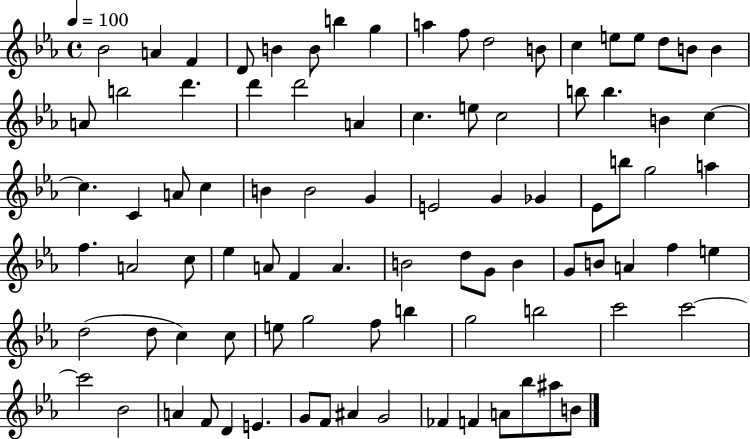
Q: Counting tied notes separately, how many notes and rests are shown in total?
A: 89